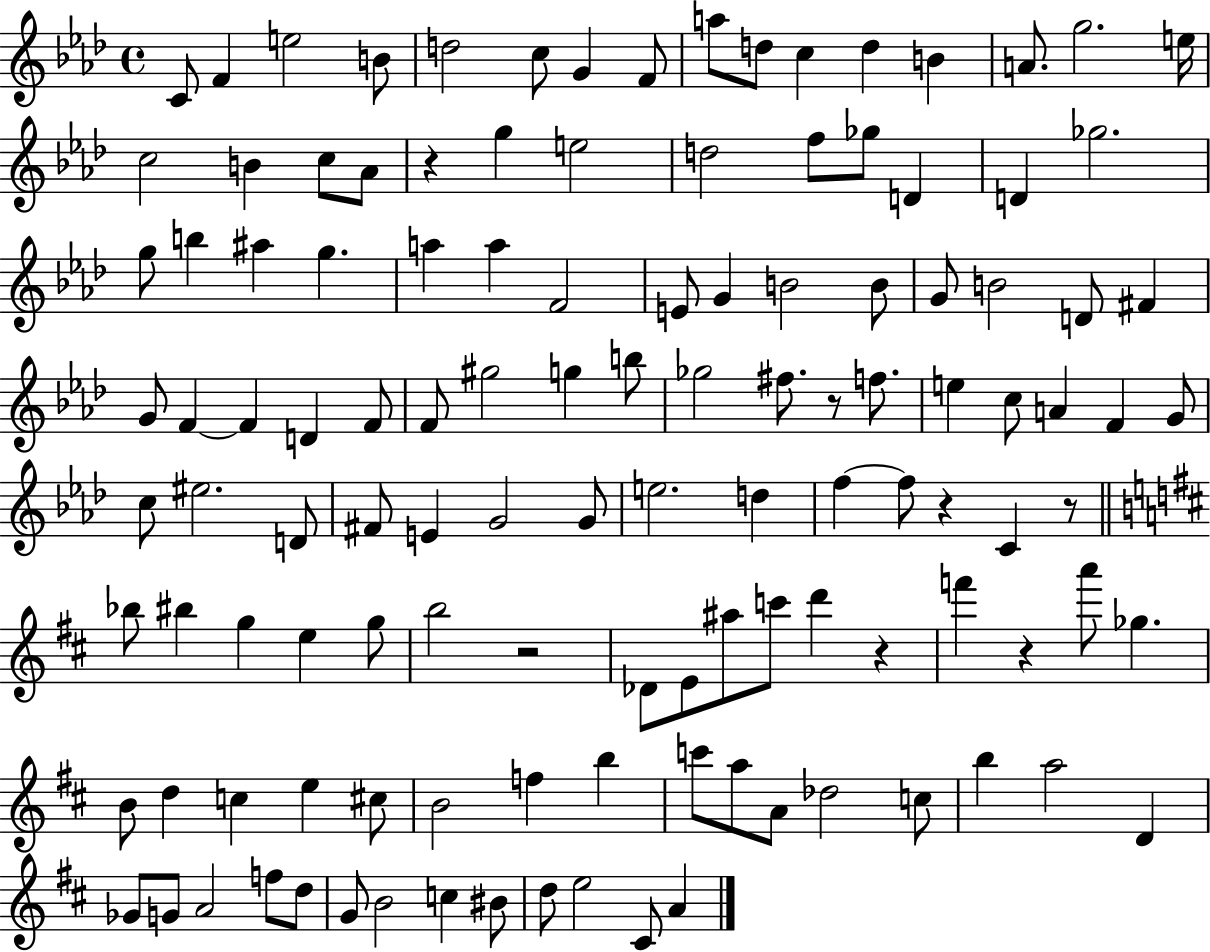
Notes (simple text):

C4/e F4/q E5/h B4/e D5/h C5/e G4/q F4/e A5/e D5/e C5/q D5/q B4/q A4/e. G5/h. E5/s C5/h B4/q C5/e Ab4/e R/q G5/q E5/h D5/h F5/e Gb5/e D4/q D4/q Gb5/h. G5/e B5/q A#5/q G5/q. A5/q A5/q F4/h E4/e G4/q B4/h B4/e G4/e B4/h D4/e F#4/q G4/e F4/q F4/q D4/q F4/e F4/e G#5/h G5/q B5/e Gb5/h F#5/e. R/e F5/e. E5/q C5/e A4/q F4/q G4/e C5/e E#5/h. D4/e F#4/e E4/q G4/h G4/e E5/h. D5/q F5/q F5/e R/q C4/q R/e Bb5/e B#5/q G5/q E5/q G5/e B5/h R/h Db4/e E4/e A#5/e C6/e D6/q R/q F6/q R/q A6/e Gb5/q. B4/e D5/q C5/q E5/q C#5/e B4/h F5/q B5/q C6/e A5/e A4/e Db5/h C5/e B5/q A5/h D4/q Gb4/e G4/e A4/h F5/e D5/e G4/e B4/h C5/q B#4/e D5/e E5/h C#4/e A4/q